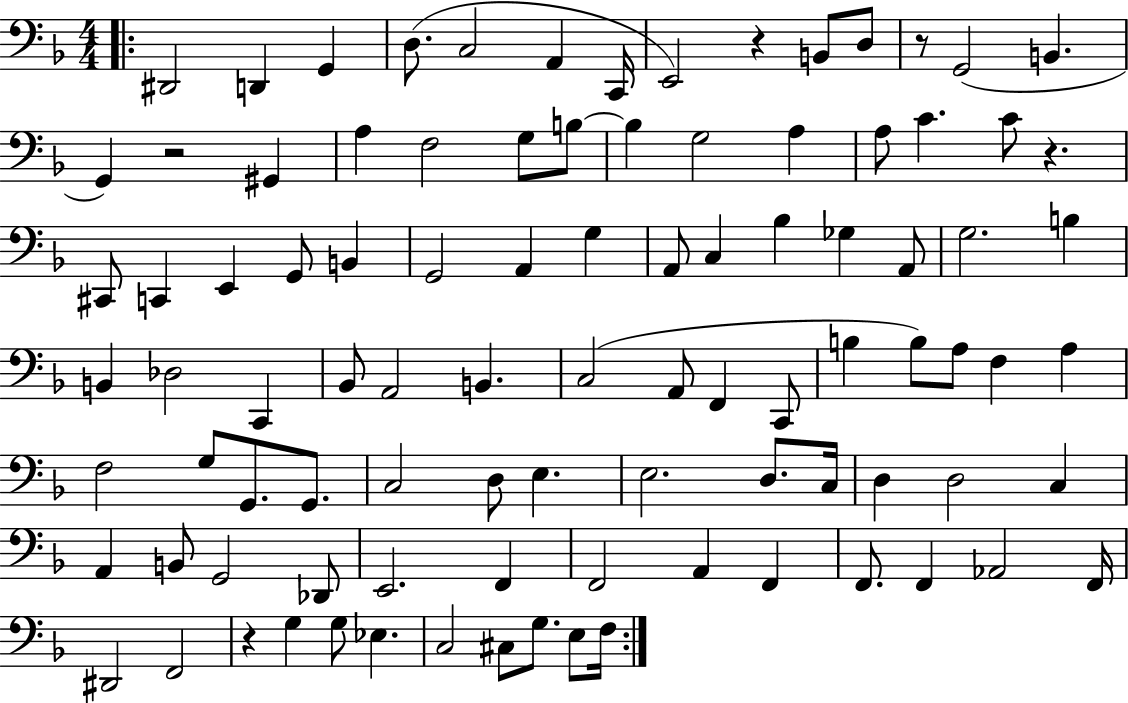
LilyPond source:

{
  \clef bass
  \numericTimeSignature
  \time 4/4
  \key f \major
  \repeat volta 2 { \bar ".|:" dis,2 d,4 g,4 | d8.( c2 a,4 c,16 | e,2) r4 b,8 d8 | r8 g,2( b,4. | \break g,4) r2 gis,4 | a4 f2 g8 b8~ | b4 g2 a4 | a8 c'4. c'8 r4. | \break cis,8 c,4 e,4 g,8 b,4 | g,2 a,4 g4 | a,8 c4 bes4 ges4 a,8 | g2. b4 | \break b,4 des2 c,4 | bes,8 a,2 b,4. | c2( a,8 f,4 c,8 | b4 b8) a8 f4 a4 | \break f2 g8 g,8. g,8. | c2 d8 e4. | e2. d8. c16 | d4 d2 c4 | \break a,4 b,8 g,2 des,8 | e,2. f,4 | f,2 a,4 f,4 | f,8. f,4 aes,2 f,16 | \break dis,2 f,2 | r4 g4 g8 ees4. | c2 cis8 g8. e8 f16 | }
}